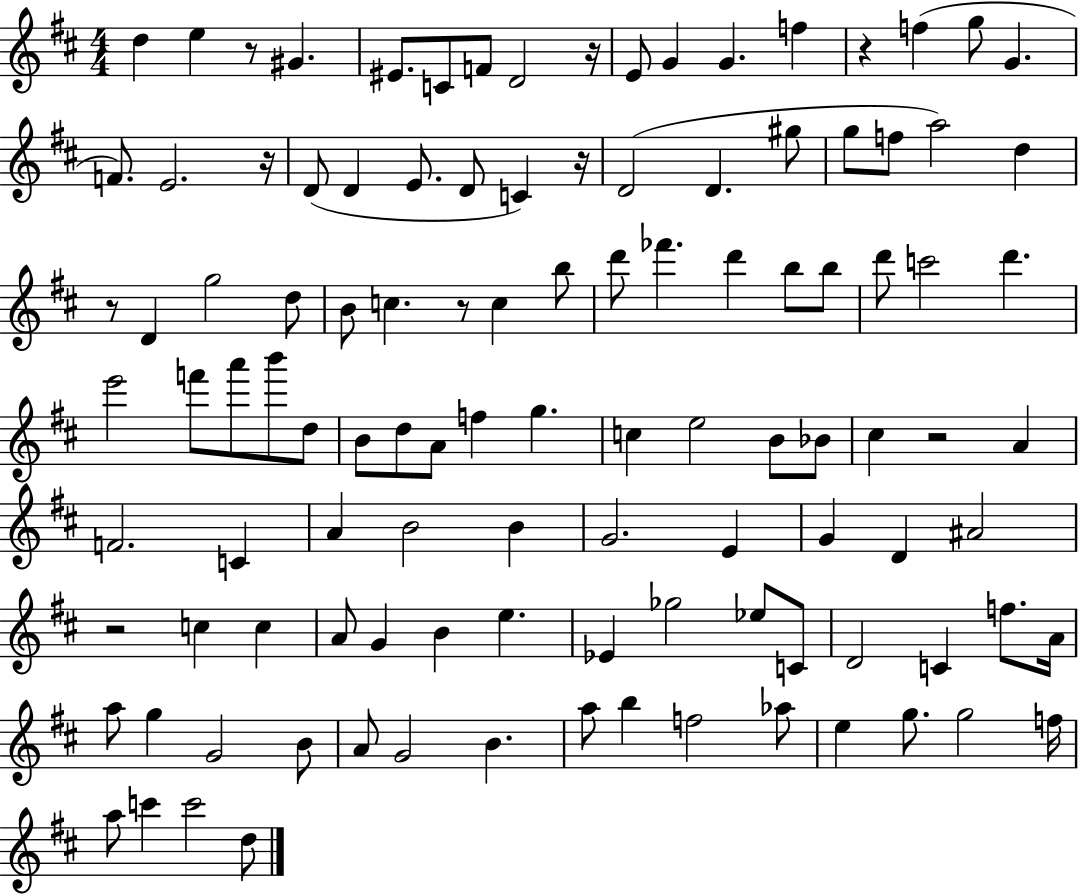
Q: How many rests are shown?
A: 9